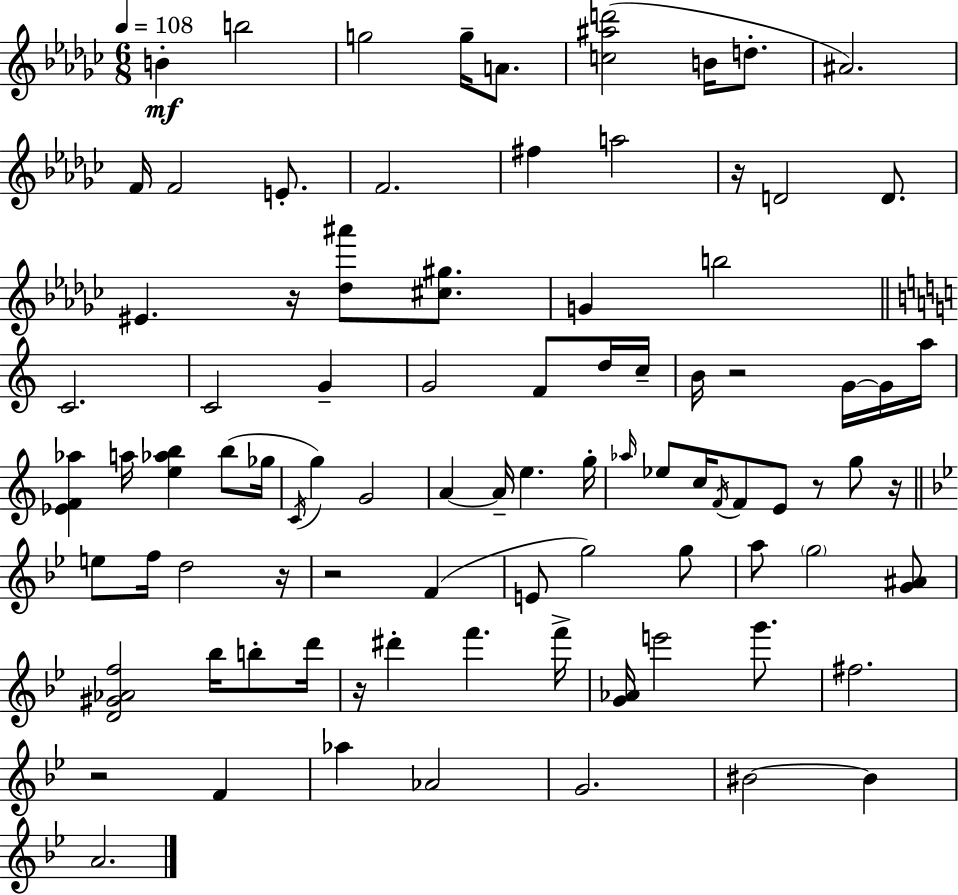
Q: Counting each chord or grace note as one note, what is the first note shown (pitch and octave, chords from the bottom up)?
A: B4